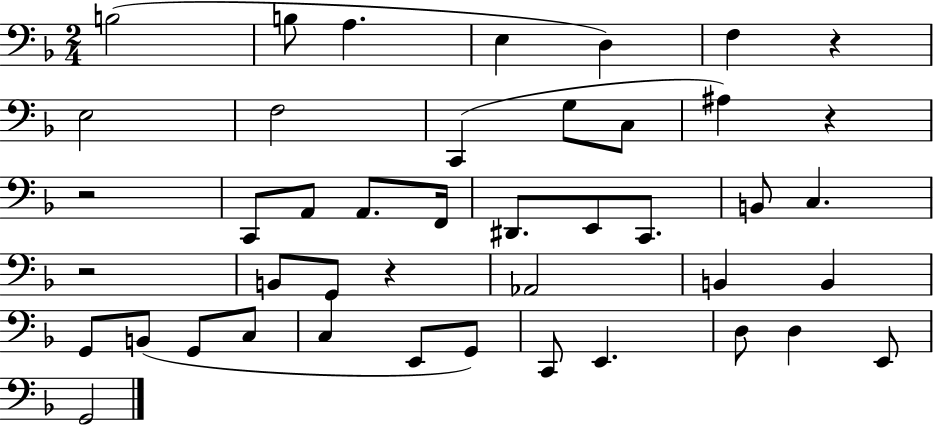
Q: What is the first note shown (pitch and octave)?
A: B3